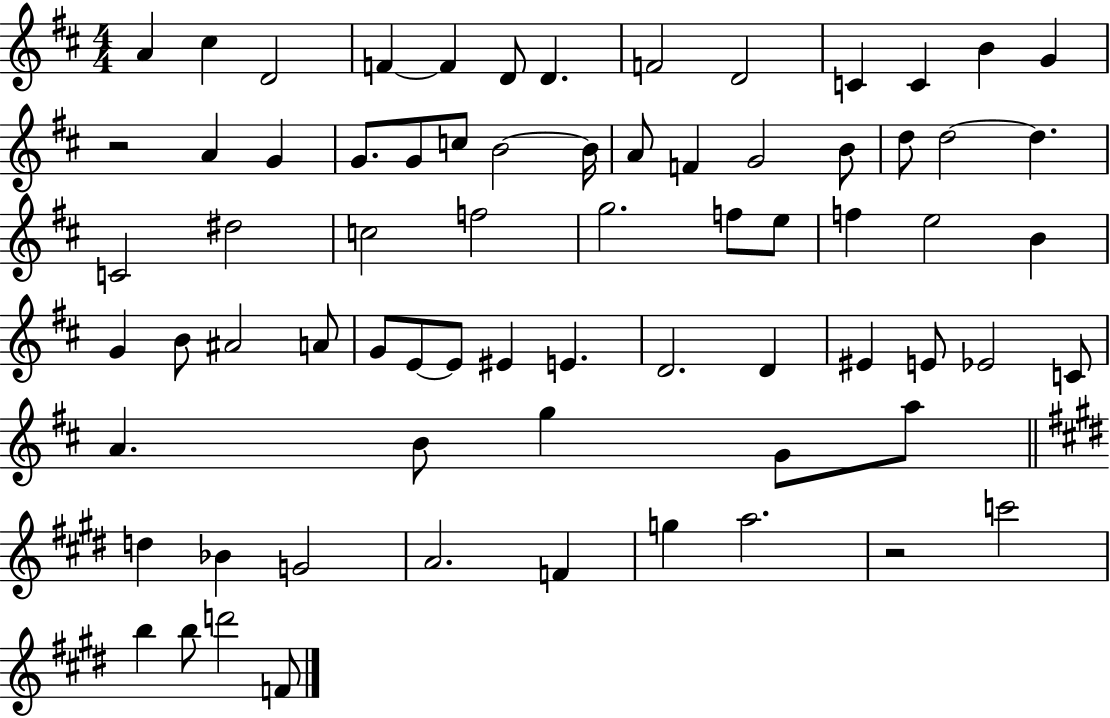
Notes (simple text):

A4/q C#5/q D4/h F4/q F4/q D4/e D4/q. F4/h D4/h C4/q C4/q B4/q G4/q R/h A4/q G4/q G4/e. G4/e C5/e B4/h B4/s A4/e F4/q G4/h B4/e D5/e D5/h D5/q. C4/h D#5/h C5/h F5/h G5/h. F5/e E5/e F5/q E5/h B4/q G4/q B4/e A#4/h A4/e G4/e E4/e E4/e E#4/q E4/q. D4/h. D4/q E#4/q E4/e Eb4/h C4/e A4/q. B4/e G5/q G4/e A5/e D5/q Bb4/q G4/h A4/h. F4/q G5/q A5/h. R/h C6/h B5/q B5/e D6/h F4/e